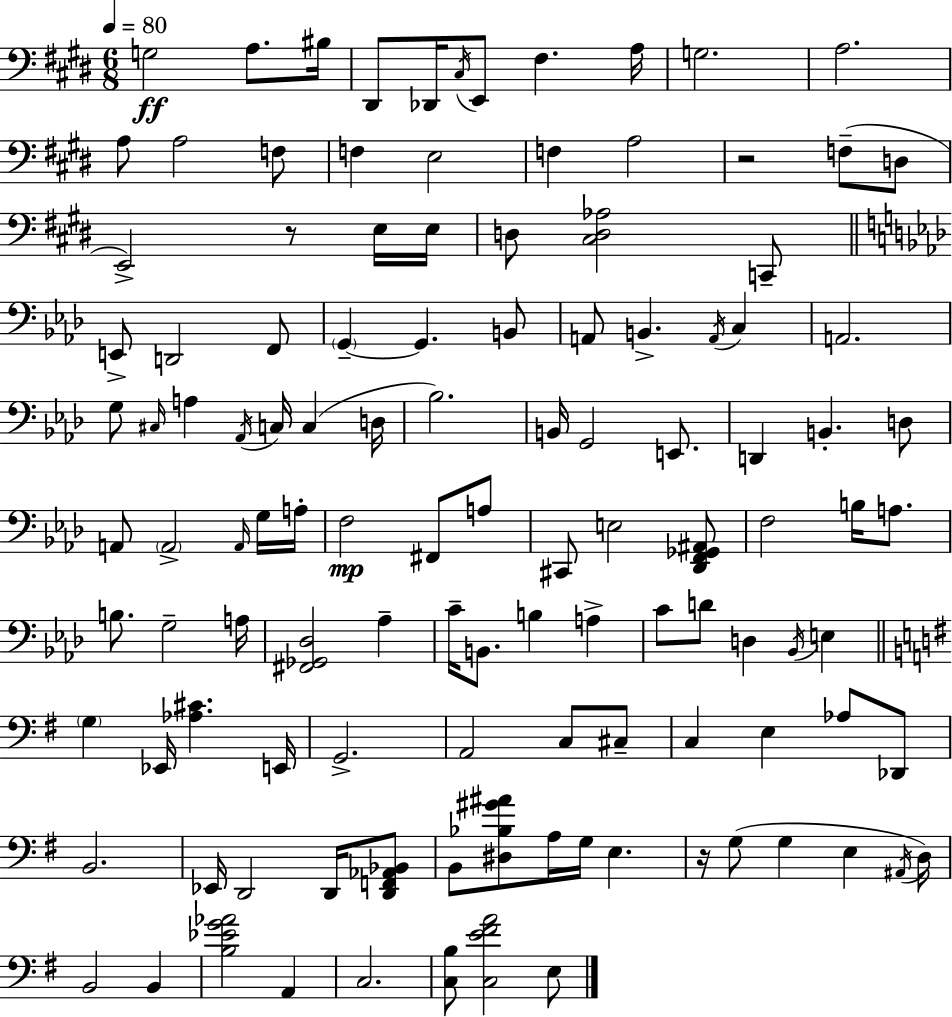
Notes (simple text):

G3/h A3/e. B#3/s D#2/e Db2/s {C#3/s} E2/e F#3/q. A3/s G3/h. A3/h. A3/e A3/h F3/e F3/q E3/h F3/q A3/h R/h F3/e D3/e E2/h R/e E3/s E3/s D3/e [C#3,D3,Ab3]/h C2/e E2/e D2/h F2/e G2/q G2/q. B2/e A2/e B2/q. {A2/s} C3/q A2/h. G3/e {C#3/s} A3/q {Ab2/s} C3/s C3/q D3/s Bb3/h. B2/s G2/h E2/e. D2/q B2/q. D3/e A2/e A2/h {A2/s} G3/s A3/s F3/h F#2/e A3/e C#2/e E3/h [Db2,F2,Gb2,A#2]/e F3/h B3/s A3/e. B3/e. G3/h A3/s [F#2,Gb2,Db3]/h Ab3/q C4/s B2/e. B3/q A3/q C4/e D4/e D3/q {Bb2/s} E3/q G3/q Eb2/s [Ab3,C#4]/q. E2/s G2/h. A2/h C3/e C#3/e C3/q E3/q Ab3/e Db2/e B2/h. Eb2/s D2/h D2/s [D2,F2,Ab2,Bb2]/e B2/e [D#3,Bb3,G#4,A#4]/e A3/s G3/s E3/q. R/s G3/e G3/q E3/q {A#2/s} D3/s B2/h B2/q [B3,Eb4,G4,Ab4]/h A2/q C3/h. [C3,B3]/e [C3,E4,F#4,A4]/h E3/e